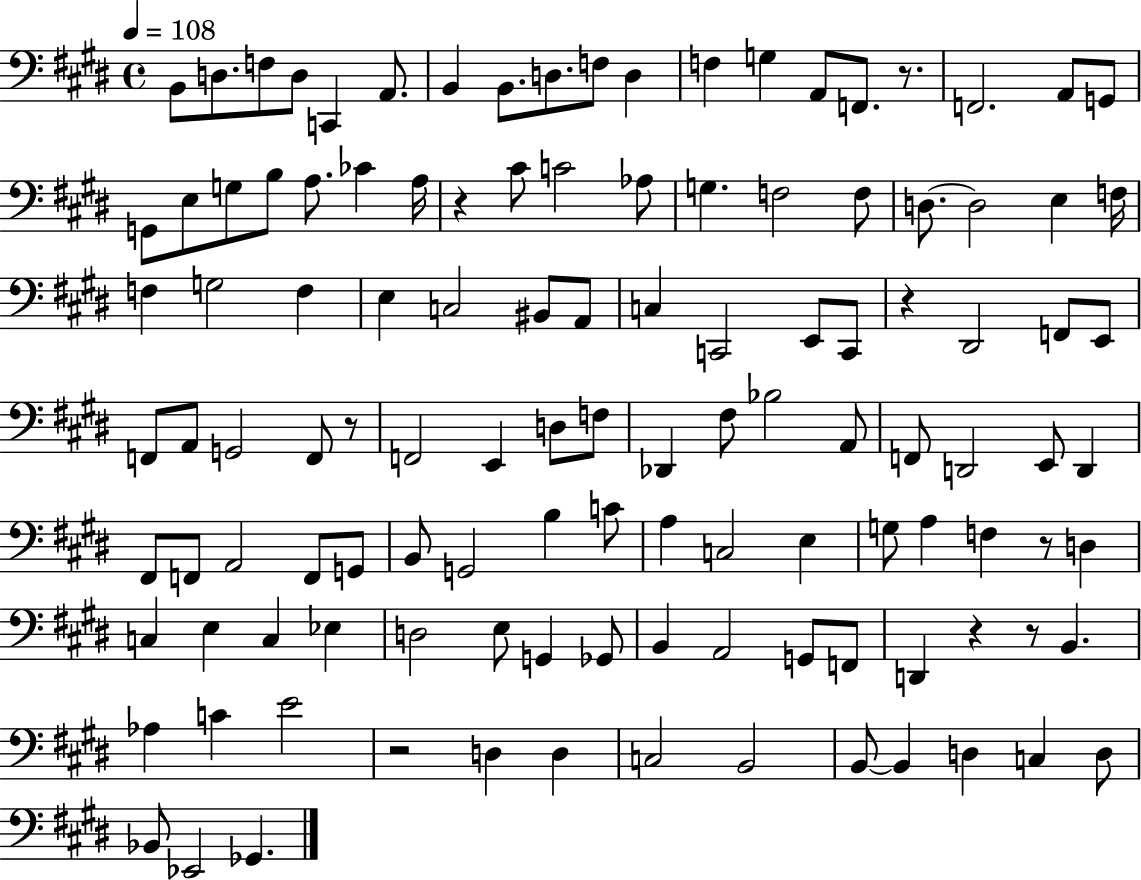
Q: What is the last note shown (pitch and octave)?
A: Gb2